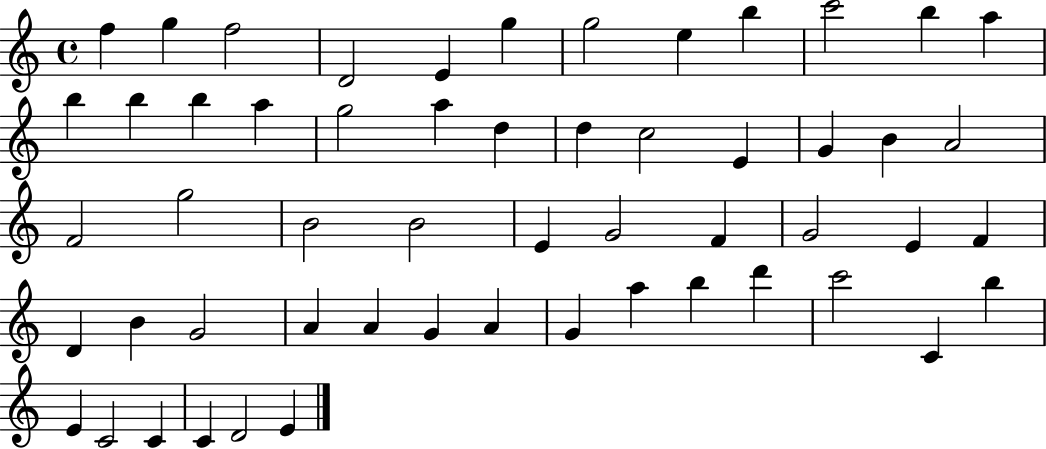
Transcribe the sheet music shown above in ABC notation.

X:1
T:
M:C
L:1/8
K:C
f2 g2 f4 | D4 E2 g2 | g4 e2 b2 | c'4 b2 a2 |
b2 b2 b2 a2 | g4 a2 d2 | d2 c4 E2 | G2 B2 A4 |
F4 g4 | B4 B4 | E2 G4 F2 | G4 E2 F2 |
D2 B2 G4 | A2 A2 G2 A2 | G2 a2 b2 d'2 | c'4 C2 b2 |
E2 C4 C2 | C2 D4 E2 |]